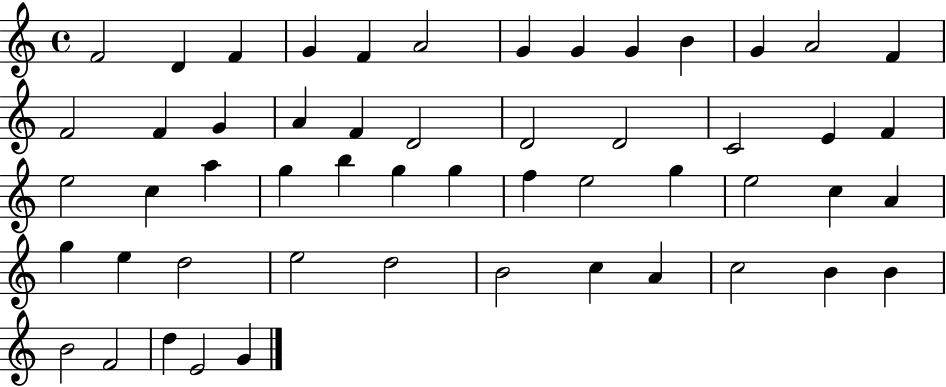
{
  \clef treble
  \time 4/4
  \defaultTimeSignature
  \key c \major
  f'2 d'4 f'4 | g'4 f'4 a'2 | g'4 g'4 g'4 b'4 | g'4 a'2 f'4 | \break f'2 f'4 g'4 | a'4 f'4 d'2 | d'2 d'2 | c'2 e'4 f'4 | \break e''2 c''4 a''4 | g''4 b''4 g''4 g''4 | f''4 e''2 g''4 | e''2 c''4 a'4 | \break g''4 e''4 d''2 | e''2 d''2 | b'2 c''4 a'4 | c''2 b'4 b'4 | \break b'2 f'2 | d''4 e'2 g'4 | \bar "|."
}